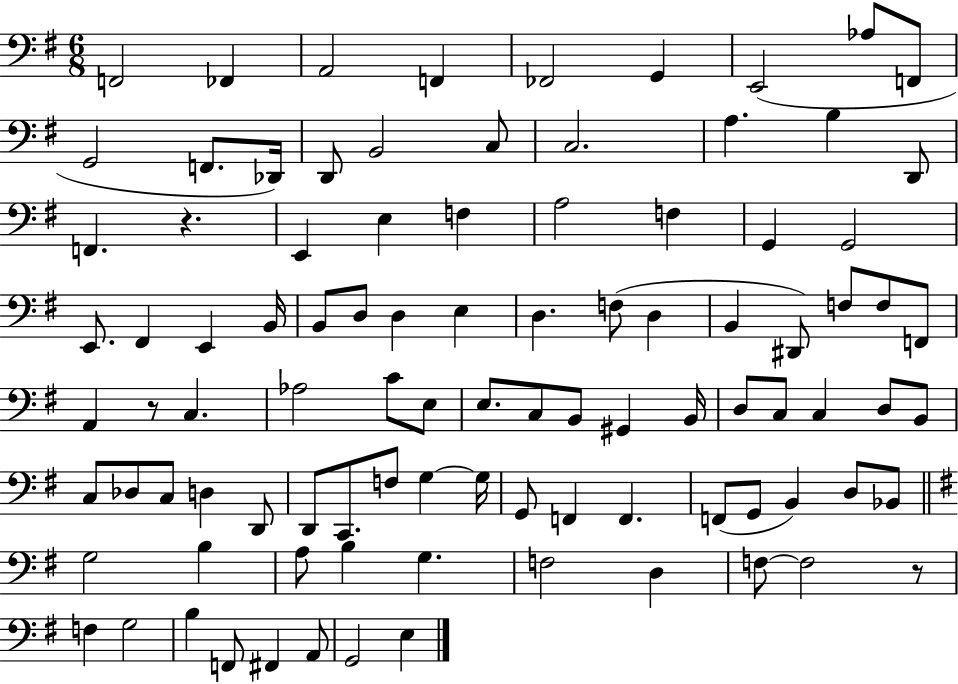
X:1
T:
M:6/8
L:1/8
K:G clef=bass
=F,,4 _F,,2 | A,,4 =F,,2 | _F,,4 G,,2 | (E,,4 _A, =F,, |
G,,4 =F,,3/2 _D,,/2) | D,, B,,4 C, | C,6 | A,3 B,2 D,, |
=F,,3 z3 | E,,2 E,2 =F,2 | A,4 =F,2 | G,,2 G,,4 |
E,,3/2 F,,2 E,,2 B,,/2 | B,, D, D,2 E,2 | D,3 (=F, D,2 | B,,2 ^D,,) =F, =F, =F,, |
A,,2 z C,3 | _A,4 C E, | E,3/2 C, B,, ^G,,2 B,,/2 | D, C, C,2 D, B,, |
C, _D, C, =D,2 =D,, | D,, C,,3/2 =F, G,2- G,/2 | G,, =F,,2 =F,,3 | (=F,, G,, B,,2) D, _B,, ||
K:G clef=bass
G,4 B,2 | A, B,2 G,3 | =F,4 D,2 | =F,- =F,4 z |
=F,2 G,4 | B,2 =F,, ^F,,2 A,, | G,,4 E,2 |]